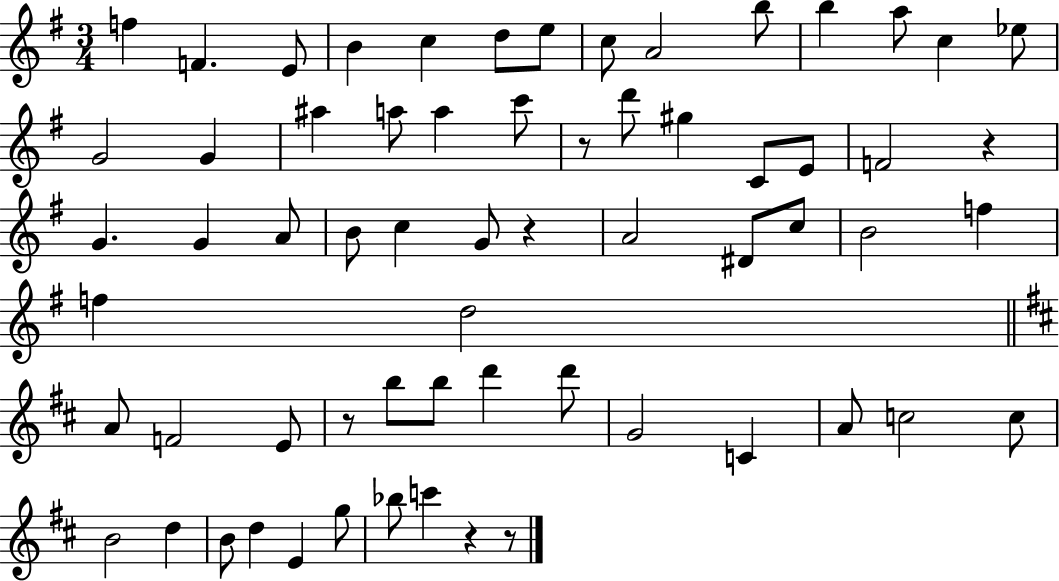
F5/q F4/q. E4/e B4/q C5/q D5/e E5/e C5/e A4/h B5/e B5/q A5/e C5/q Eb5/e G4/h G4/q A#5/q A5/e A5/q C6/e R/e D6/e G#5/q C4/e E4/e F4/h R/q G4/q. G4/q A4/e B4/e C5/q G4/e R/q A4/h D#4/e C5/e B4/h F5/q F5/q D5/h A4/e F4/h E4/e R/e B5/e B5/e D6/q D6/e G4/h C4/q A4/e C5/h C5/e B4/h D5/q B4/e D5/q E4/q G5/e Bb5/e C6/q R/q R/e